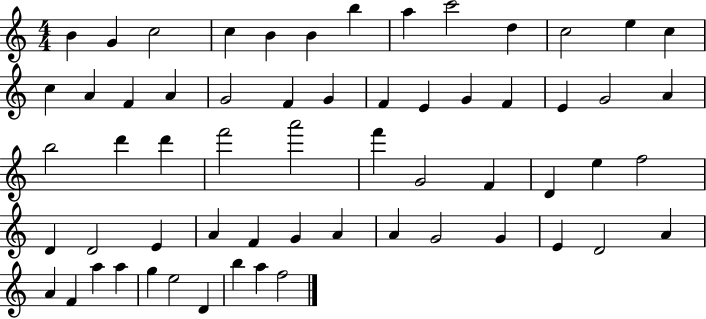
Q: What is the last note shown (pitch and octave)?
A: F5